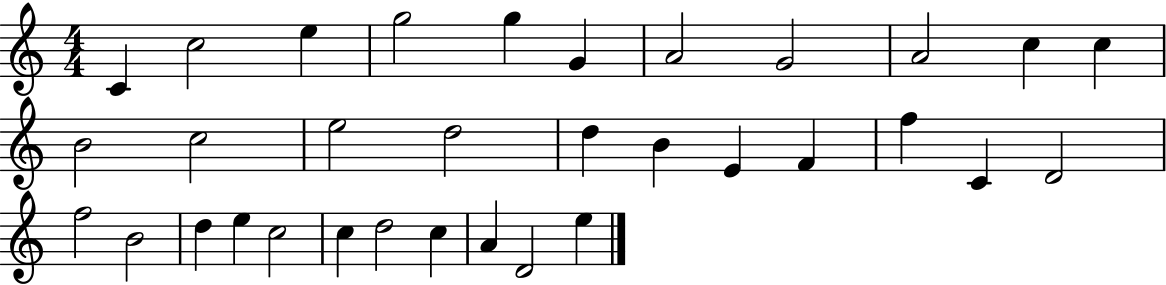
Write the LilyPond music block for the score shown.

{
  \clef treble
  \numericTimeSignature
  \time 4/4
  \key c \major
  c'4 c''2 e''4 | g''2 g''4 g'4 | a'2 g'2 | a'2 c''4 c''4 | \break b'2 c''2 | e''2 d''2 | d''4 b'4 e'4 f'4 | f''4 c'4 d'2 | \break f''2 b'2 | d''4 e''4 c''2 | c''4 d''2 c''4 | a'4 d'2 e''4 | \break \bar "|."
}